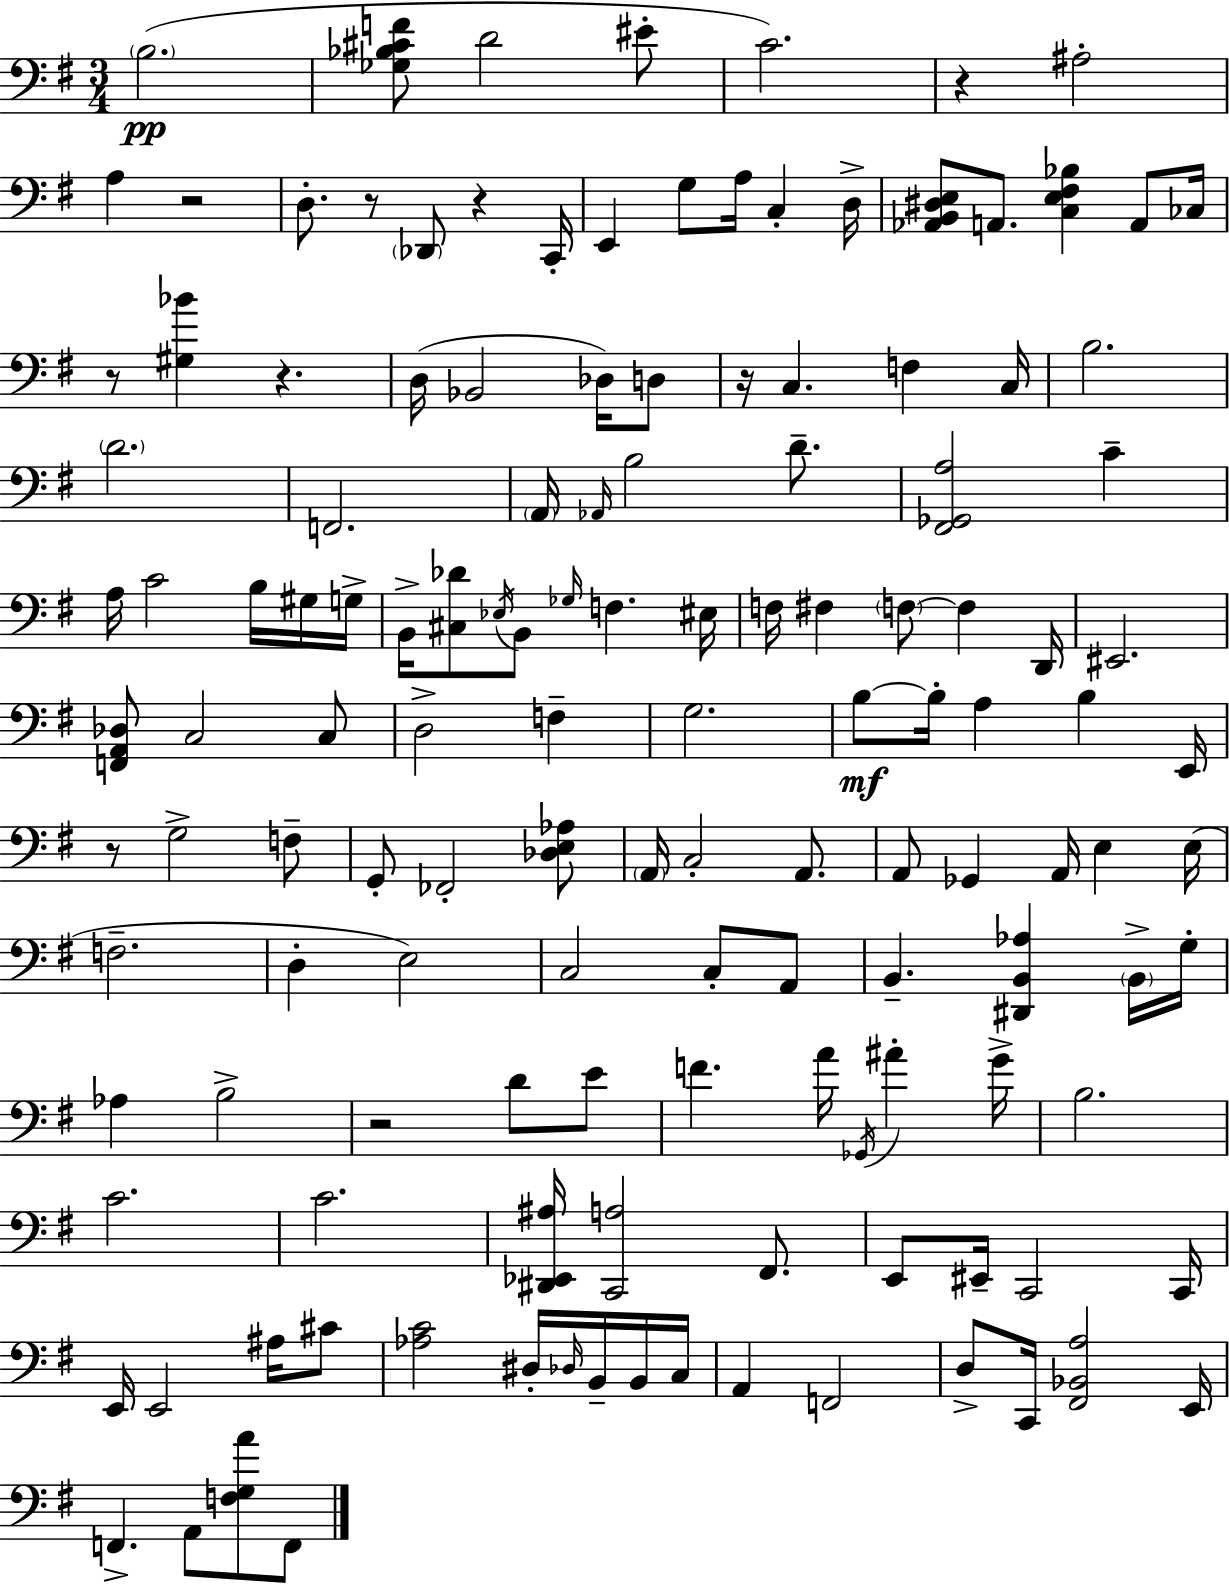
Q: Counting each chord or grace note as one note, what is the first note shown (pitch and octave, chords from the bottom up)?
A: B3